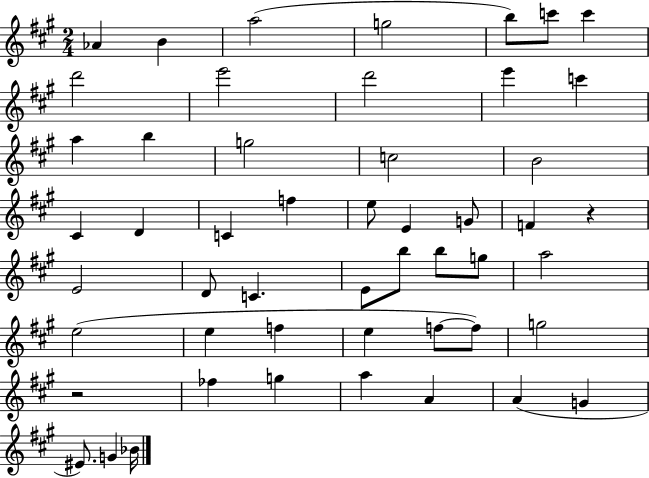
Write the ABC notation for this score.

X:1
T:
M:2/4
L:1/8
K:A
_A2 B2 | (a4 | =g4 | b) =c' =c'2 |
d'4 | e'4 | d'4 | e'2 =c'2 |
a2 b2 | =g4 | =c4 | B4 |
C2 D2 | =C2 =f2 | e E2 =G | =F2 z2 |
E4 | D =C3 | E b b =g | a4 |
(e4 | e2 =f2 | e2 =f- =f) | =g4 |
z4 | _f2 =g2 | a2 A2 | (A2 =G2 |
^E3/2) =G2 _B/2 |]